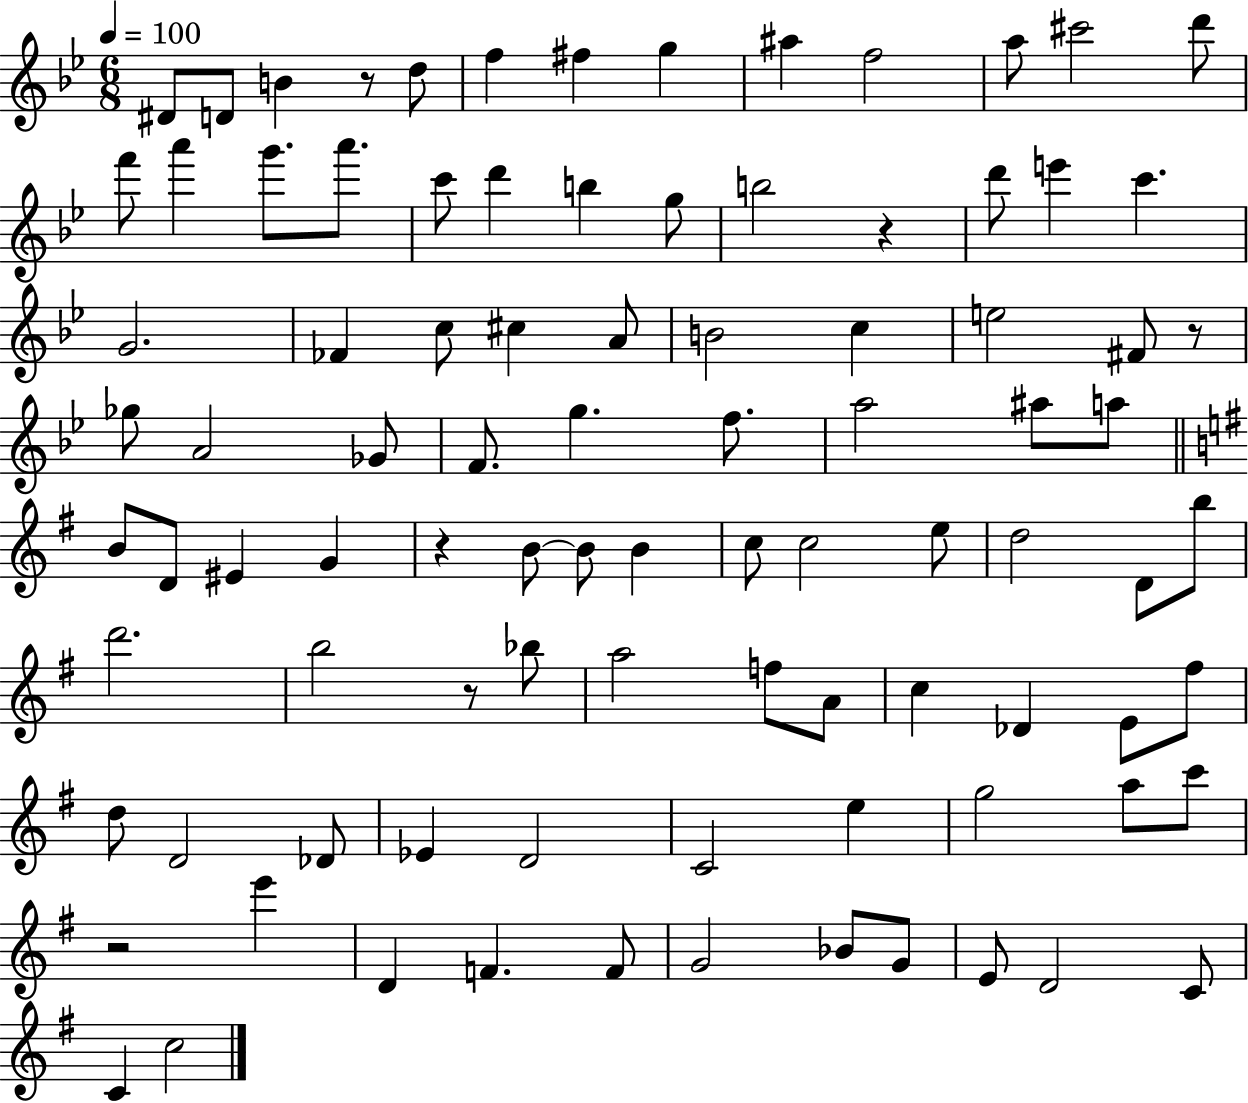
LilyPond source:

{
  \clef treble
  \numericTimeSignature
  \time 6/8
  \key bes \major
  \tempo 4 = 100
  dis'8 d'8 b'4 r8 d''8 | f''4 fis''4 g''4 | ais''4 f''2 | a''8 cis'''2 d'''8 | \break f'''8 a'''4 g'''8. a'''8. | c'''8 d'''4 b''4 g''8 | b''2 r4 | d'''8 e'''4 c'''4. | \break g'2. | fes'4 c''8 cis''4 a'8 | b'2 c''4 | e''2 fis'8 r8 | \break ges''8 a'2 ges'8 | f'8. g''4. f''8. | a''2 ais''8 a''8 | \bar "||" \break \key g \major b'8 d'8 eis'4 g'4 | r4 b'8~ b'8 b'4 | c''8 c''2 e''8 | d''2 d'8 b''8 | \break d'''2. | b''2 r8 bes''8 | a''2 f''8 a'8 | c''4 des'4 e'8 fis''8 | \break d''8 d'2 des'8 | ees'4 d'2 | c'2 e''4 | g''2 a''8 c'''8 | \break r2 e'''4 | d'4 f'4. f'8 | g'2 bes'8 g'8 | e'8 d'2 c'8 | \break c'4 c''2 | \bar "|."
}